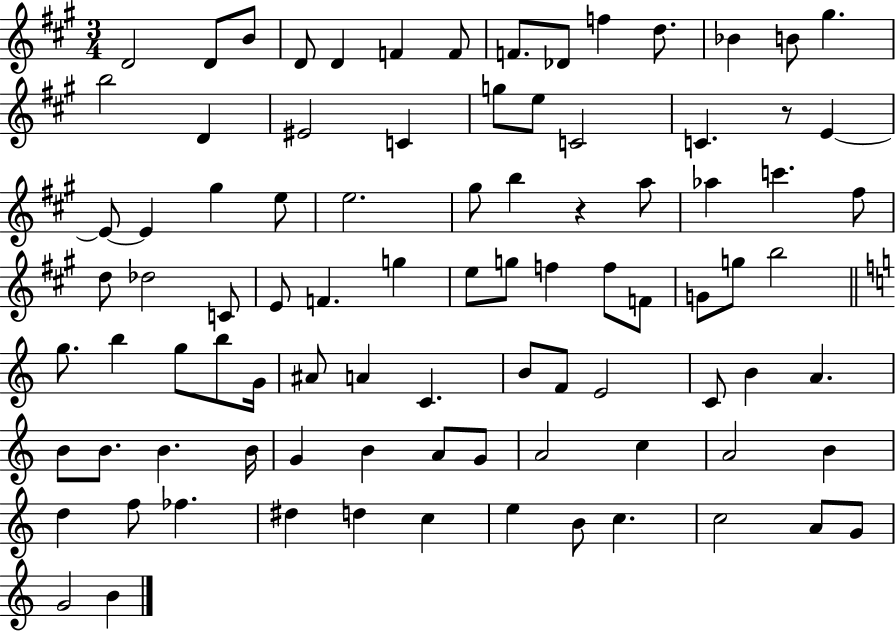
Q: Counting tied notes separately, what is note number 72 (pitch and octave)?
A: C5